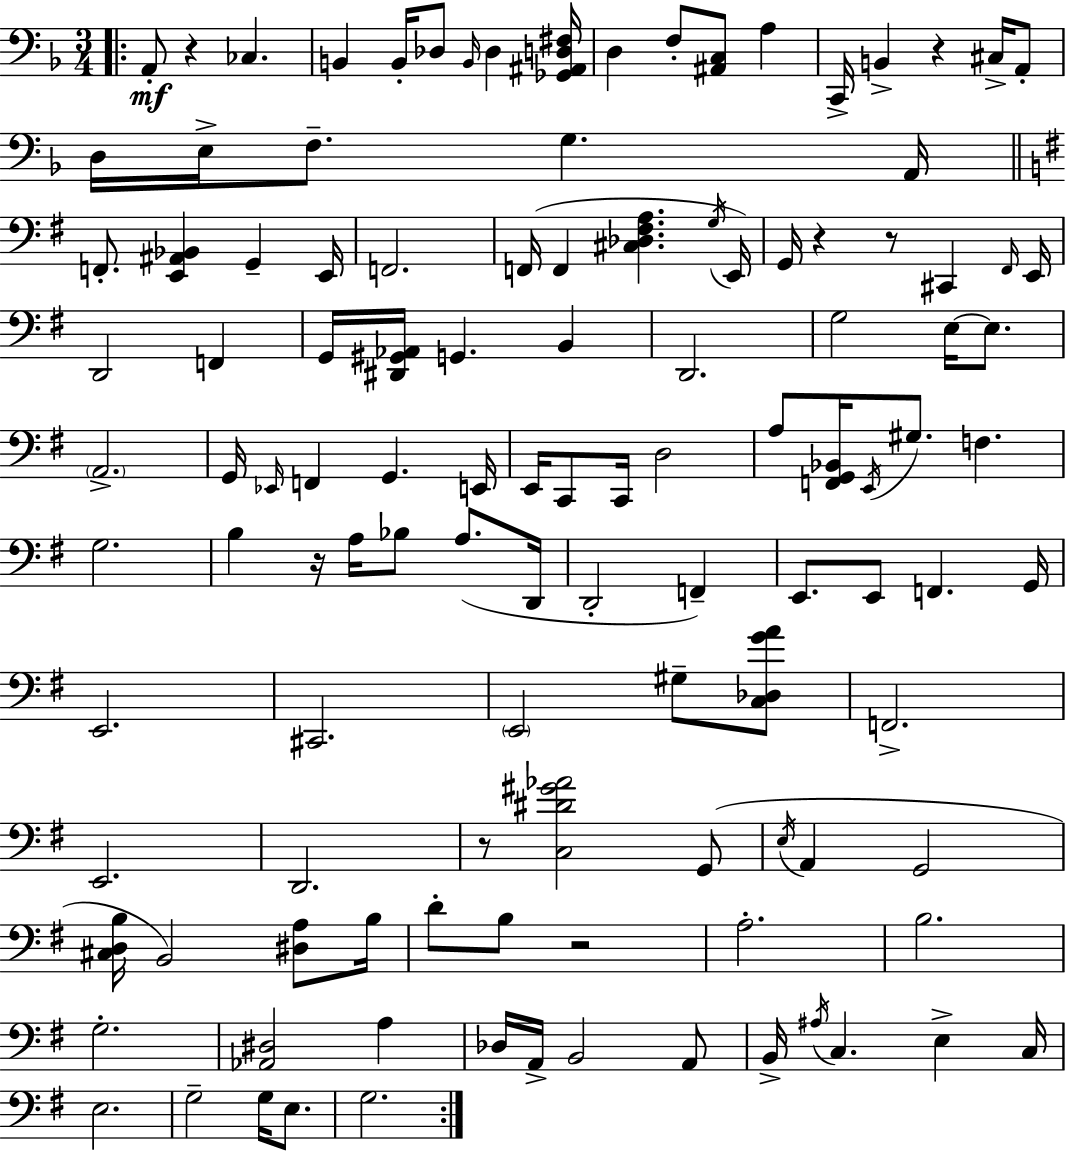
X:1
T:
M:3/4
L:1/8
K:Dm clef=bass
|: !mf!.A,, z2 _C,3 | =B,,2 .=B,,/2 _D, {=B,,/2} _D,2 [_G,,^A,,=D,^F,]/2 | D,2 .F, [^A,,C,] =A,2 | !accent!C,,/2 !accent!=B,,2 z2 !accent!^C,/2 .A,, |
D,/2 !accent!E,/2 !tenuto!F,3/2 G,3 A,,/2 ||
K:Em clef=bass
.=F,,3/2 [E,,^A,,_B,,]2 !tenuto!G,,2 E,,/2 | =F,,6 | (=F,,/2 =F,,2 [^C,_D,^F,A,]3 {/G,/2} E,,/2) | G,,/2 z2 z ^C,,2 {F,,/2} E,,/2 |
D,,4 =F,,2 | G,,/2 [^D,,^G,,_A,,]/2 =G,,3 B,,2 | D,,6 | G,4 E,/2- E,3/2 |
!accent!A,,6 | G,,/2 {_E,,/2} =F,,2 G,,3 =E,,/2 | E,,/2 C,, C,,/2 D,4 | A, [=F,,G,,_B,,]/2 {/E,,/2} ^G,3/2 =F,3 |
G,6 | B,2 z/2 A,/2 _B, (A,3/2 D,,/2 | .D,,4 !tenuto!=F,,2) | E,,3/2 E,, =F,,3 G,,/2 |
E,,6 | ^C,,6 | E,,4 !tenuto!^G, [C,_D,=GA] | !accent!=F,,6 |
E,,6 | D,,6 | z [C,^D^G_A]4 (=G,, | {/E,/2} A,,2 G,,4 |
[^C,D,B,]/2 B,,4) [^D,A,] B,/2 | .D B, z4 | .A,6 | B,6 |
.G,6 | [_A,,^D,]4 =A,2 | _D,/2 !accent!A,,/2 B,,4 A,, | !accent!B,,/2 {/^A,/2} C,3 !accent!E,2 C,/2 |
E,6 | !tenuto!G,4 G,/2 E,3/2 | G,6 :|